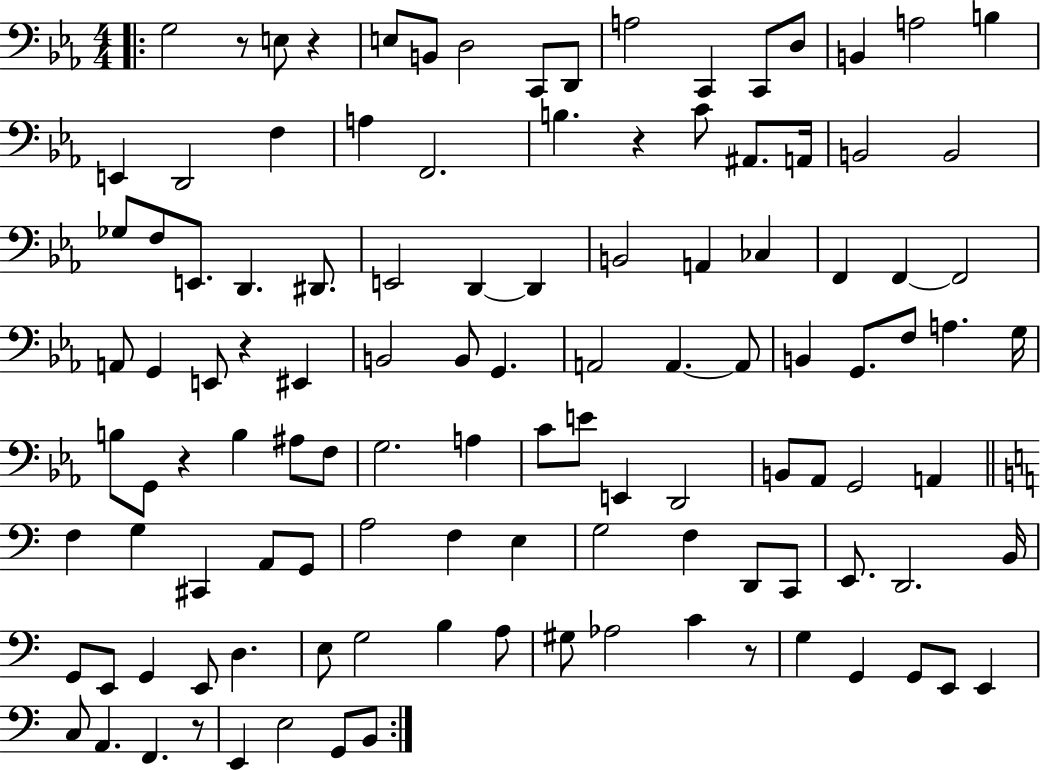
{
  \clef bass
  \numericTimeSignature
  \time 4/4
  \key ees \major
  \repeat volta 2 { \bar ".|:" g2 r8 e8 r4 | e8 b,8 d2 c,8 d,8 | a2 c,4 c,8 d8 | b,4 a2 b4 | \break e,4 d,2 f4 | a4 f,2. | b4. r4 c'8 ais,8. a,16 | b,2 b,2 | \break ges8 f8 e,8. d,4. dis,8. | e,2 d,4~ d,4 | b,2 a,4 ces4 | f,4 f,4~ f,2 | \break a,8 g,4 e,8 r4 eis,4 | b,2 b,8 g,4. | a,2 a,4.~ a,8 | b,4 g,8. f8 a4. g16 | \break b8 g,8 r4 b4 ais8 f8 | g2. a4 | c'8 e'8 e,4 d,2 | b,8 aes,8 g,2 a,4 | \break \bar "||" \break \key c \major f4 g4 cis,4 a,8 g,8 | a2 f4 e4 | g2 f4 d,8 c,8 | e,8. d,2. b,16 | \break g,8 e,8 g,4 e,8 d4. | e8 g2 b4 a8 | gis8 aes2 c'4 r8 | g4 g,4 g,8 e,8 e,4 | \break c8 a,4. f,4. r8 | e,4 e2 g,8 b,8 | }
}